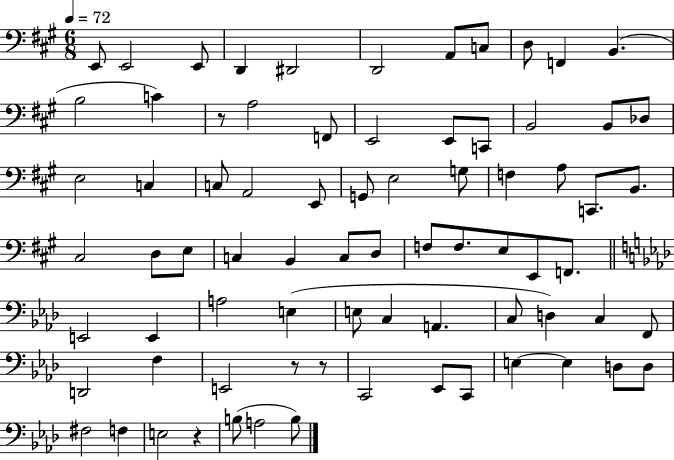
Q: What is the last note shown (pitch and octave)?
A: B3